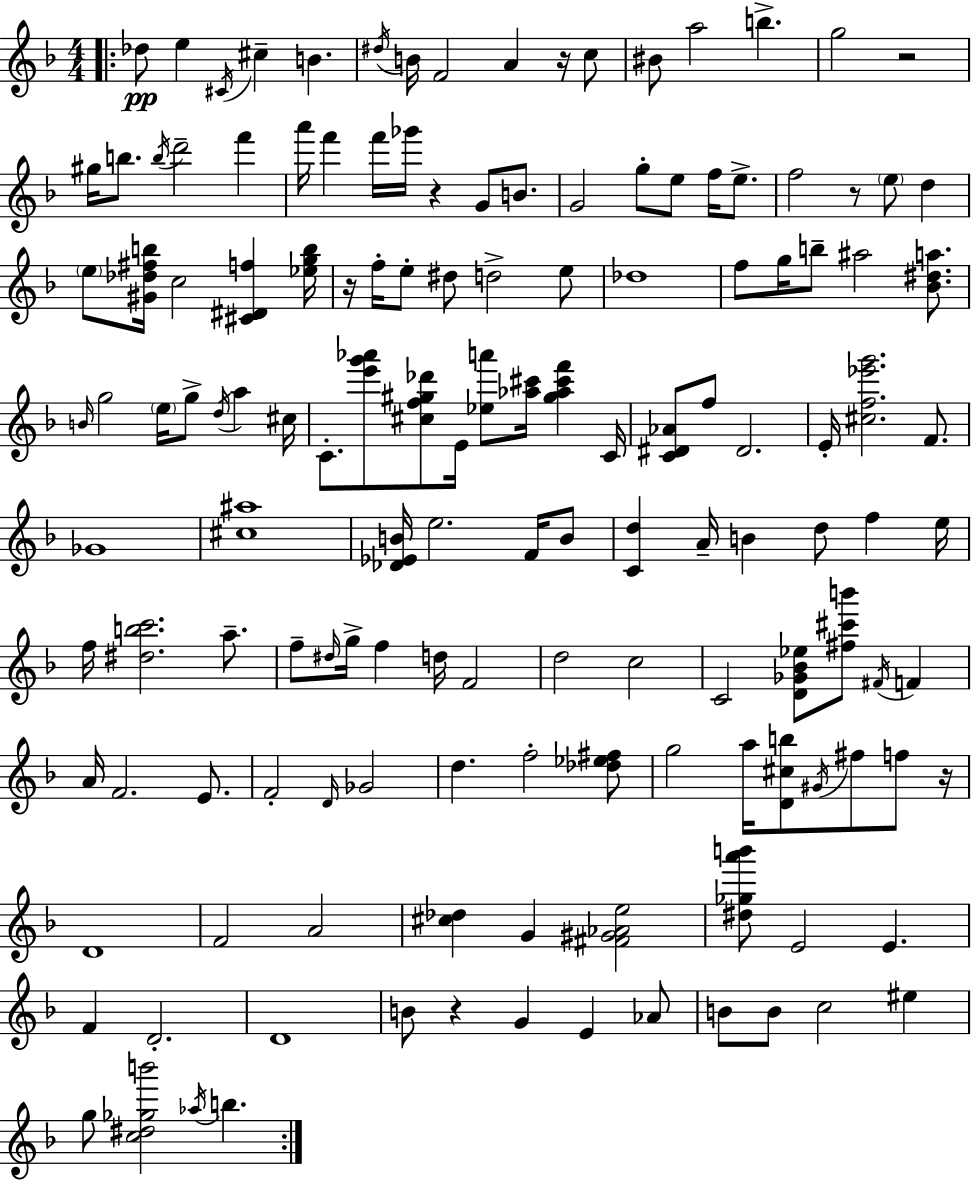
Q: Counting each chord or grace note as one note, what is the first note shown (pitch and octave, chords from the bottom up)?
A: Db5